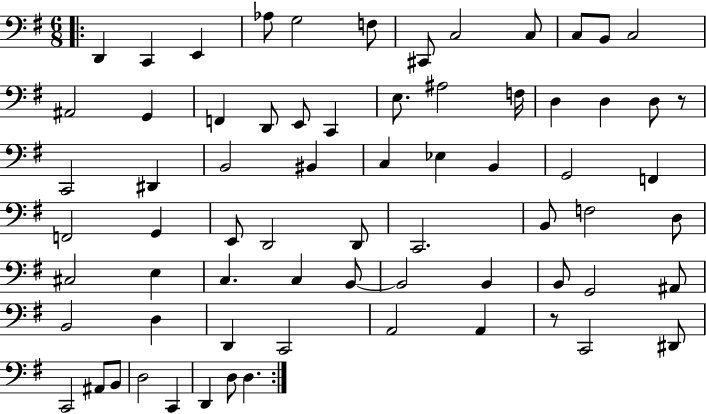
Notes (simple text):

D2/q C2/q E2/q Ab3/e G3/h F3/e C#2/e C3/h C3/e C3/e B2/e C3/h A#2/h G2/q F2/q D2/e E2/e C2/q E3/e. A#3/h F3/s D3/q D3/q D3/e R/e C2/h D#2/q B2/h B#2/q C3/q Eb3/q B2/q G2/h F2/q F2/h G2/q E2/e D2/h D2/e C2/h. B2/e F3/h D3/e C#3/h E3/q C3/q. C3/q B2/e B2/h B2/q B2/e G2/h A#2/e B2/h D3/q D2/q C2/h A2/h A2/q R/e C2/h D#2/e C2/h A#2/e B2/e D3/h C2/q D2/q D3/e D3/q.